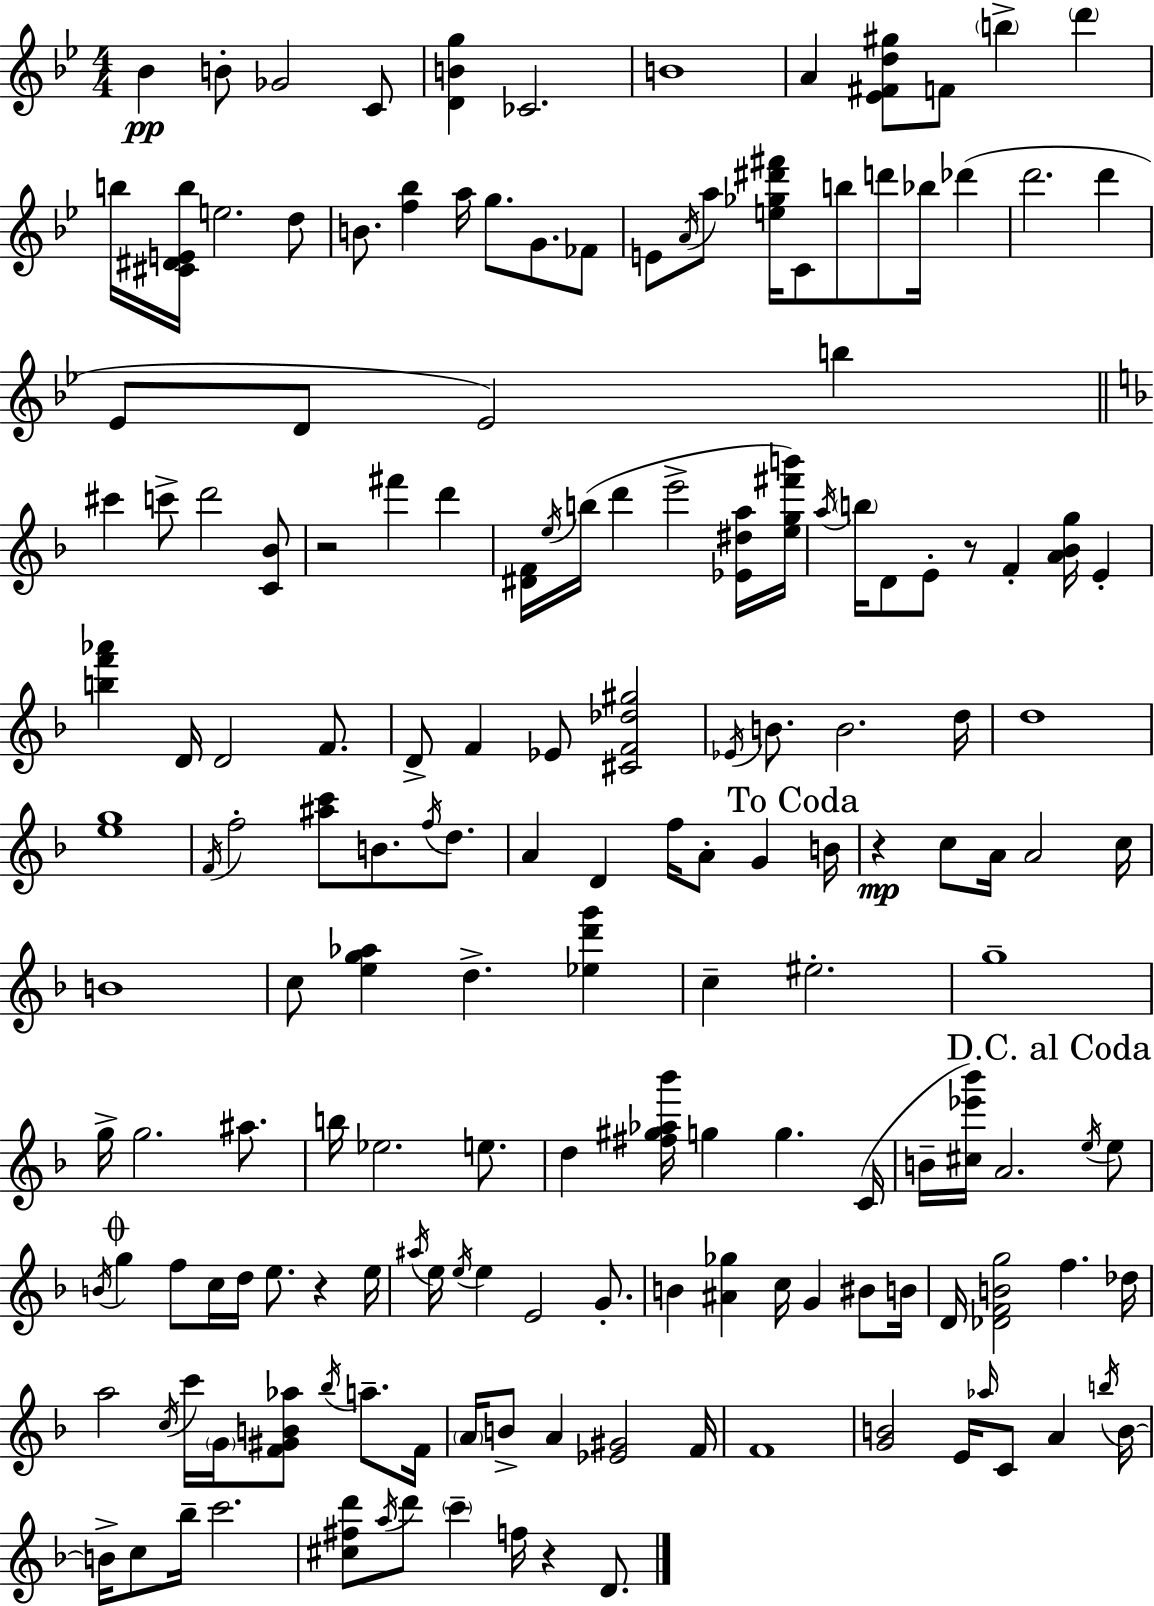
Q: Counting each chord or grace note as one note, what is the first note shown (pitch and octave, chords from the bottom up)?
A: Bb4